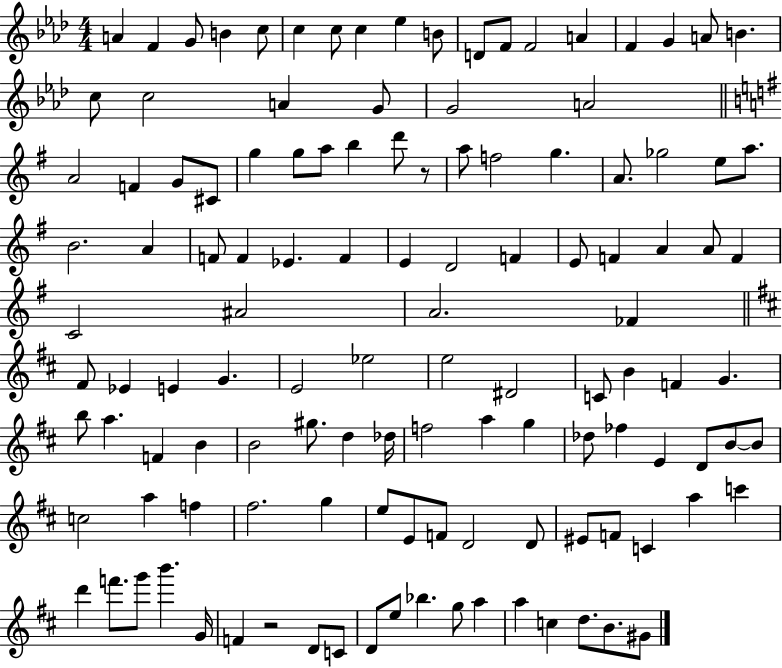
{
  \clef treble
  \numericTimeSignature
  \time 4/4
  \key aes \major
  a'4 f'4 g'8 b'4 c''8 | c''4 c''8 c''4 ees''4 b'8 | d'8 f'8 f'2 a'4 | f'4 g'4 a'8 b'4. | \break c''8 c''2 a'4 g'8 | g'2 a'2 | \bar "||" \break \key e \minor a'2 f'4 g'8 cis'8 | g''4 g''8 a''8 b''4 d'''8 r8 | a''8 f''2 g''4. | a'8. ges''2 e''8 a''8. | \break b'2. a'4 | f'8 f'4 ees'4. f'4 | e'4 d'2 f'4 | e'8 f'4 a'4 a'8 f'4 | \break c'2 ais'2 | a'2. fes'4 | \bar "||" \break \key b \minor fis'8 ees'4 e'4 g'4. | e'2 ees''2 | e''2 dis'2 | c'8 b'4 f'4 g'4. | \break b''8 a''4. f'4 b'4 | b'2 gis''8. d''4 des''16 | f''2 a''4 g''4 | des''8 fes''4 e'4 d'8 b'8~ b'8 | \break c''2 a''4 f''4 | fis''2. g''4 | e''8 e'8 f'8 d'2 d'8 | eis'8 f'8 c'4 a''4 c'''4 | \break d'''4 f'''8. g'''8 b'''4. g'16 | f'4 r2 d'8 c'8 | d'8 e''8 bes''4. g''8 a''4 | a''4 c''4 d''8. b'8. gis'8 | \break \bar "|."
}